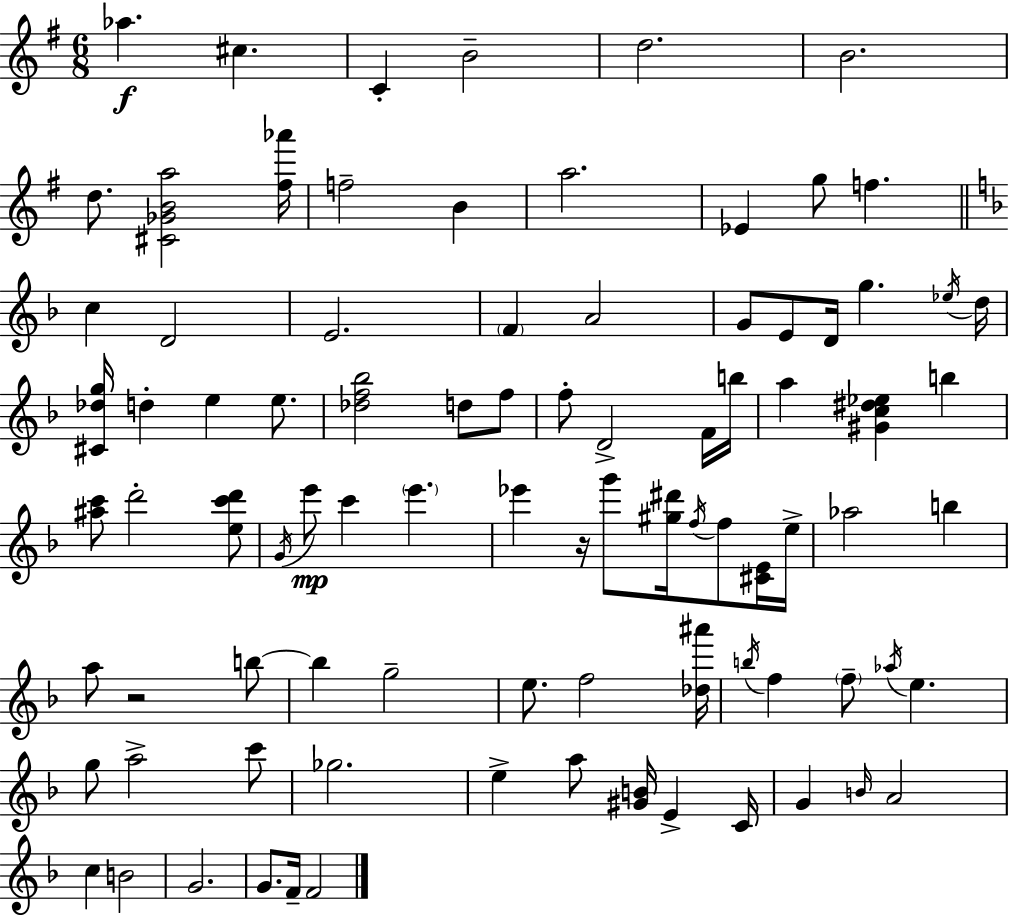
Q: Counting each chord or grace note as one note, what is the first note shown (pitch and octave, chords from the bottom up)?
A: Ab5